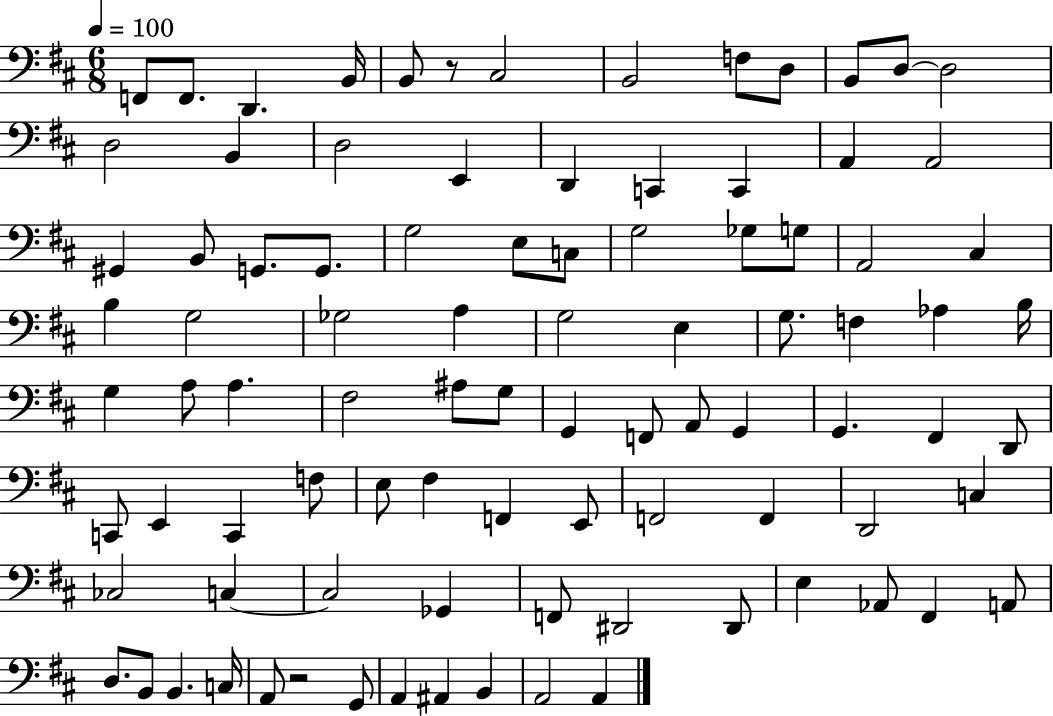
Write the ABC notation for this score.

X:1
T:
M:6/8
L:1/8
Q:1/4=100
K:D clef=bass
=F,, =F,,3/2 D,,3 B,,/2 | B,, z C,4 | B,,4 =F, D, | B,, D,- D,4 |
D,4 B,,2 | D,4 E,,2 | D,,2 =C,,2 =C,,2 | A,,2 A,,4 |
^G,,2 B,, =G,,3/2 =G,,3/2 | G,4 E, =C, | G,4 _G, =G, | A,,4 C,2 |
B,2 G,4 | _G,4 A,2 | G,4 E,2 | G,3/2 =F,2 _A,2 B,/2 |
G,2 A, A,3 | F,4 ^A, G, | G,,2 =F,, A,, G,,2 | G,,3 F,,2 D,, |
=C,, E,,2 =C,,2 =F, | E, F,2 =F,,2 E,, | =F,,4 =F,,2 | D,,4 =C,2 |
_C,4 =C,2- | =C,4 _G,,2 | =F,, ^D,,4 ^D,, | E,2 _A,, F,,2 =A,, |
D,3/2 B,, B,,3 =C,/2 | A,, z4 G,, | A,,2 ^A,,2 B,,2 | A,,4 A,,2 |]